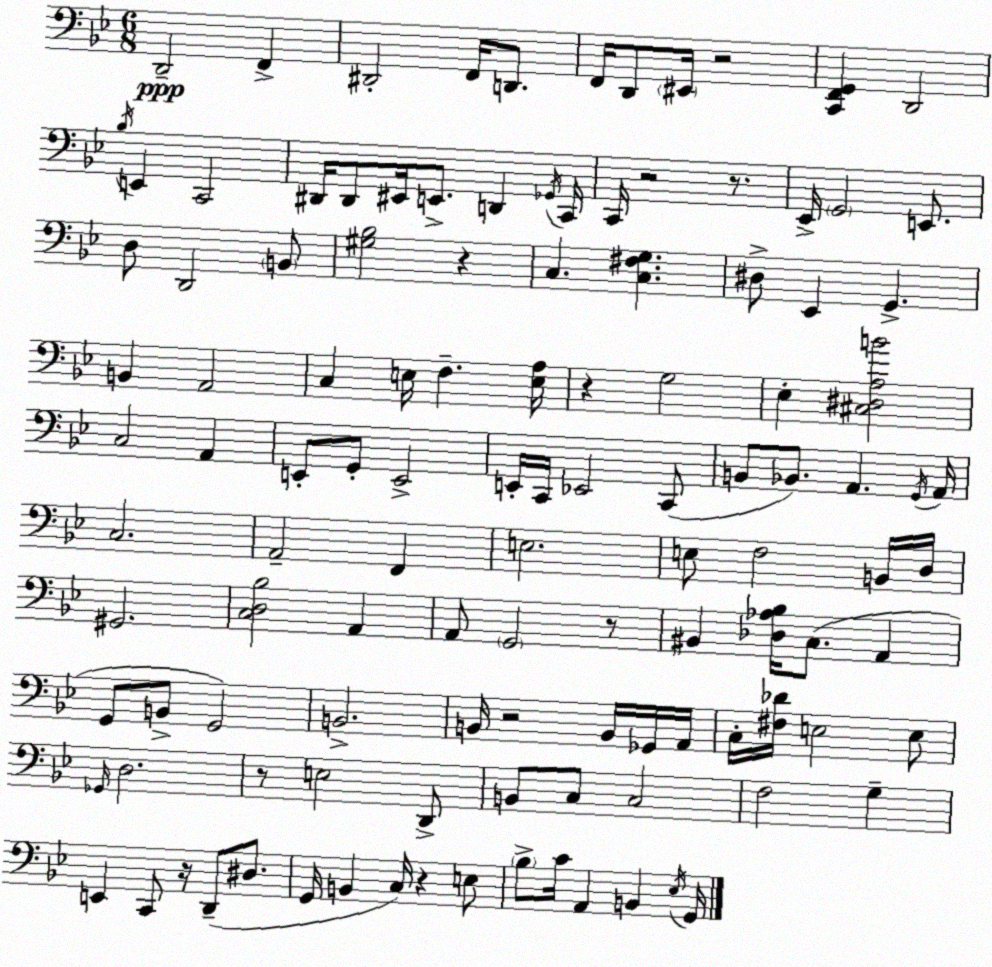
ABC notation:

X:1
T:
M:6/8
L:1/8
K:Bb clef=bass
!ppp!!tenuto!D,,4 !accent!F,,2 | .^D,,4 F,,/2 =D,,3/2 | F,,/2 D,, ^E,,/2 z4 | [C,,F,,G,,]2 D,,4 |
{/B,/2} =E,,2 C,,4 | ^D,,/2 ^D,, ^E,,/2 !accent!=E,,3/2 =D,,2 {/_G,,/2} C,,/2 | C,,/2 z4 z3/2 | !accent!E,,/2 G,,4 =E,,3/2 |
D, D,,4 =B,, | [^G,B,]4 z2 | C,3 [C,^F,G,]3 | !accent!^D, E,,2 !accent!G,,3 |
=B,,2 A,,4 | C,2 =E,/2 !tenuto!F,3 [=E,A,]/2 | z2 G,4 | .E,2 [^C,^D,A,=B]4 |
C,4 A,,2 | .=E,, .G,, !accent!=E,,4 | .=E,,/2 C,,/2 _E,,4 (C,, | =B,, _B,,3/2) A,,3 {/G,,/2} A,,/2 |
C,6 | !tenuto!A,,4 F,,2 | =E,6 | =E, F,4 =B,,/2 D,/2 |
^G,,6 | [C,D,B,]4 A,,2 | A,, G,,4 z | ^B,,2 [_D,_A,_B,]/2 (C,3/2 =A,,2 |
G,, !accent!=B,, G,,4) | !accent!=B,,6 | =B,,/2 z4 =B,,/2 _G,,/2 A,,/2 | .C,/2 [^F,_D]/2 =E,4 =E, |
{_G,,/2} D,6 | z =E,4 !accent!D,, | =B,, C, C,4 | F,4 !tenuto!G,2 |
=E,,2 C,, z/2 (!tenuto!D,, ^D,3/2 | G,,/2 =B,,2 C,/2) z2 =E, | !accent!B, C/2 A,,2 =B,,2 {/E,/2} G,,/2 |]